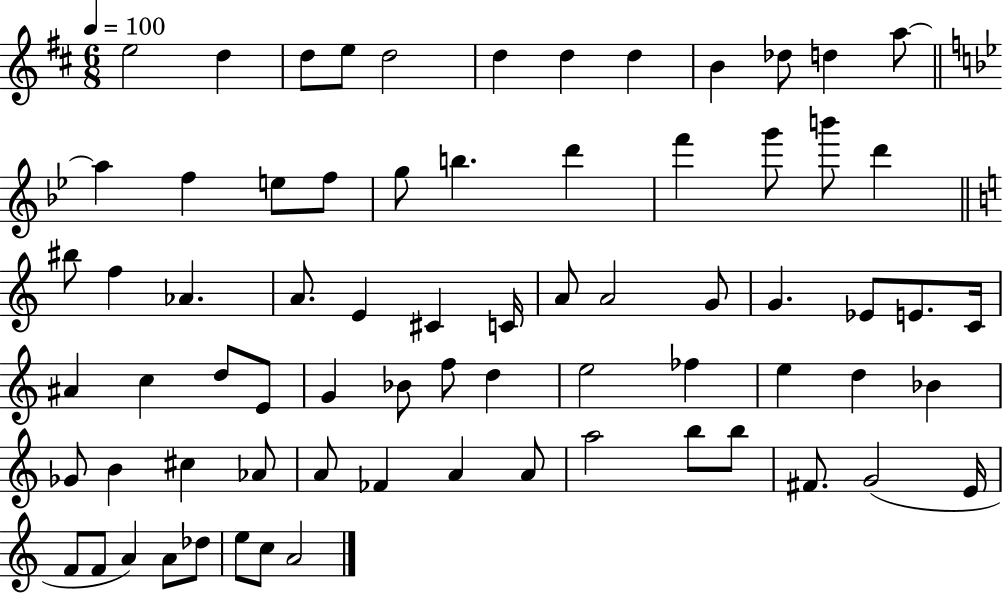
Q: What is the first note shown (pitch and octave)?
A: E5